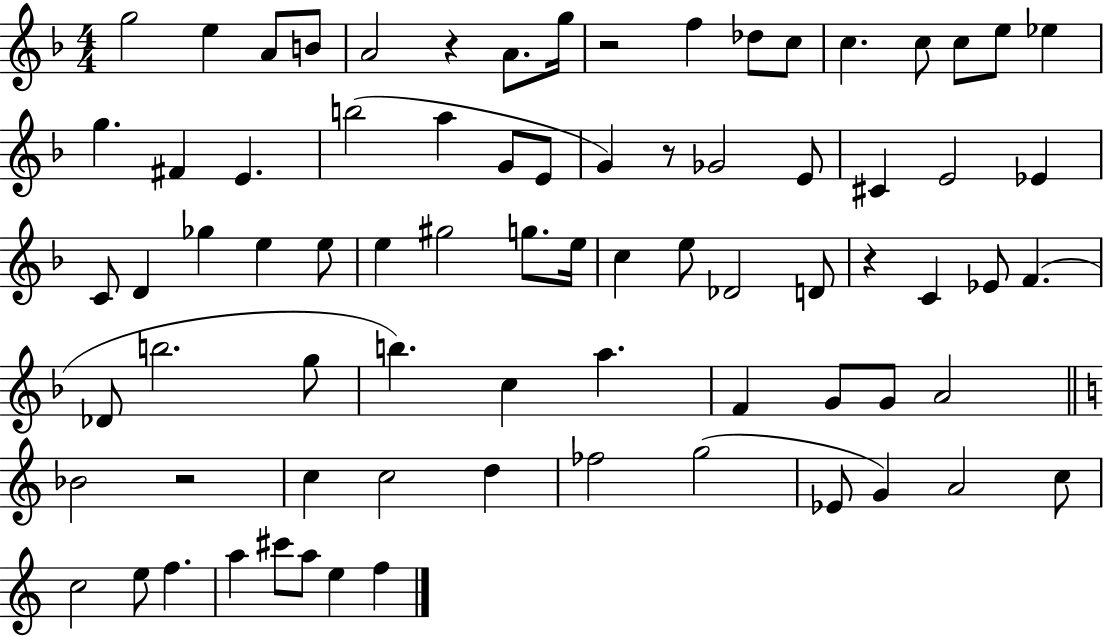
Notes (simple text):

G5/h E5/q A4/e B4/e A4/h R/q A4/e. G5/s R/h F5/q Db5/e C5/e C5/q. C5/e C5/e E5/e Eb5/q G5/q. F#4/q E4/q. B5/h A5/q G4/e E4/e G4/q R/e Gb4/h E4/e C#4/q E4/h Eb4/q C4/e D4/q Gb5/q E5/q E5/e E5/q G#5/h G5/e. E5/s C5/q E5/e Db4/h D4/e R/q C4/q Eb4/e F4/q. Db4/e B5/h. G5/e B5/q. C5/q A5/q. F4/q G4/e G4/e A4/h Bb4/h R/h C5/q C5/h D5/q Fb5/h G5/h Eb4/e G4/q A4/h C5/e C5/h E5/e F5/q. A5/q C#6/e A5/e E5/q F5/q